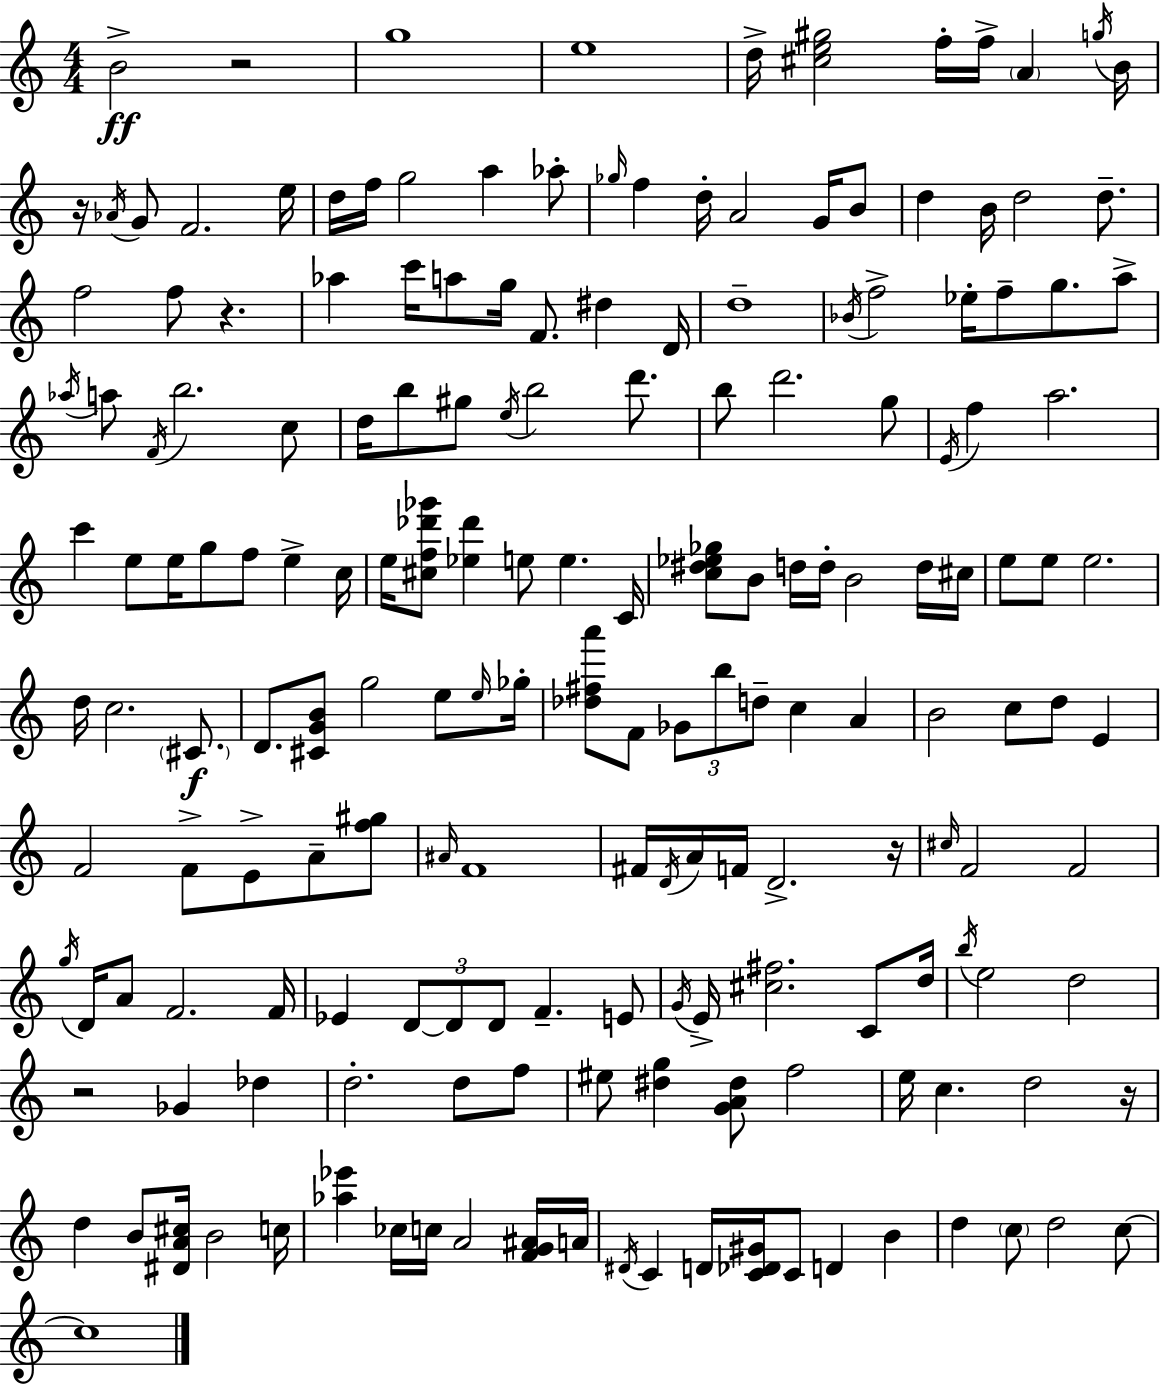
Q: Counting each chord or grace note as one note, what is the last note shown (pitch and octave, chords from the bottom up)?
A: C5